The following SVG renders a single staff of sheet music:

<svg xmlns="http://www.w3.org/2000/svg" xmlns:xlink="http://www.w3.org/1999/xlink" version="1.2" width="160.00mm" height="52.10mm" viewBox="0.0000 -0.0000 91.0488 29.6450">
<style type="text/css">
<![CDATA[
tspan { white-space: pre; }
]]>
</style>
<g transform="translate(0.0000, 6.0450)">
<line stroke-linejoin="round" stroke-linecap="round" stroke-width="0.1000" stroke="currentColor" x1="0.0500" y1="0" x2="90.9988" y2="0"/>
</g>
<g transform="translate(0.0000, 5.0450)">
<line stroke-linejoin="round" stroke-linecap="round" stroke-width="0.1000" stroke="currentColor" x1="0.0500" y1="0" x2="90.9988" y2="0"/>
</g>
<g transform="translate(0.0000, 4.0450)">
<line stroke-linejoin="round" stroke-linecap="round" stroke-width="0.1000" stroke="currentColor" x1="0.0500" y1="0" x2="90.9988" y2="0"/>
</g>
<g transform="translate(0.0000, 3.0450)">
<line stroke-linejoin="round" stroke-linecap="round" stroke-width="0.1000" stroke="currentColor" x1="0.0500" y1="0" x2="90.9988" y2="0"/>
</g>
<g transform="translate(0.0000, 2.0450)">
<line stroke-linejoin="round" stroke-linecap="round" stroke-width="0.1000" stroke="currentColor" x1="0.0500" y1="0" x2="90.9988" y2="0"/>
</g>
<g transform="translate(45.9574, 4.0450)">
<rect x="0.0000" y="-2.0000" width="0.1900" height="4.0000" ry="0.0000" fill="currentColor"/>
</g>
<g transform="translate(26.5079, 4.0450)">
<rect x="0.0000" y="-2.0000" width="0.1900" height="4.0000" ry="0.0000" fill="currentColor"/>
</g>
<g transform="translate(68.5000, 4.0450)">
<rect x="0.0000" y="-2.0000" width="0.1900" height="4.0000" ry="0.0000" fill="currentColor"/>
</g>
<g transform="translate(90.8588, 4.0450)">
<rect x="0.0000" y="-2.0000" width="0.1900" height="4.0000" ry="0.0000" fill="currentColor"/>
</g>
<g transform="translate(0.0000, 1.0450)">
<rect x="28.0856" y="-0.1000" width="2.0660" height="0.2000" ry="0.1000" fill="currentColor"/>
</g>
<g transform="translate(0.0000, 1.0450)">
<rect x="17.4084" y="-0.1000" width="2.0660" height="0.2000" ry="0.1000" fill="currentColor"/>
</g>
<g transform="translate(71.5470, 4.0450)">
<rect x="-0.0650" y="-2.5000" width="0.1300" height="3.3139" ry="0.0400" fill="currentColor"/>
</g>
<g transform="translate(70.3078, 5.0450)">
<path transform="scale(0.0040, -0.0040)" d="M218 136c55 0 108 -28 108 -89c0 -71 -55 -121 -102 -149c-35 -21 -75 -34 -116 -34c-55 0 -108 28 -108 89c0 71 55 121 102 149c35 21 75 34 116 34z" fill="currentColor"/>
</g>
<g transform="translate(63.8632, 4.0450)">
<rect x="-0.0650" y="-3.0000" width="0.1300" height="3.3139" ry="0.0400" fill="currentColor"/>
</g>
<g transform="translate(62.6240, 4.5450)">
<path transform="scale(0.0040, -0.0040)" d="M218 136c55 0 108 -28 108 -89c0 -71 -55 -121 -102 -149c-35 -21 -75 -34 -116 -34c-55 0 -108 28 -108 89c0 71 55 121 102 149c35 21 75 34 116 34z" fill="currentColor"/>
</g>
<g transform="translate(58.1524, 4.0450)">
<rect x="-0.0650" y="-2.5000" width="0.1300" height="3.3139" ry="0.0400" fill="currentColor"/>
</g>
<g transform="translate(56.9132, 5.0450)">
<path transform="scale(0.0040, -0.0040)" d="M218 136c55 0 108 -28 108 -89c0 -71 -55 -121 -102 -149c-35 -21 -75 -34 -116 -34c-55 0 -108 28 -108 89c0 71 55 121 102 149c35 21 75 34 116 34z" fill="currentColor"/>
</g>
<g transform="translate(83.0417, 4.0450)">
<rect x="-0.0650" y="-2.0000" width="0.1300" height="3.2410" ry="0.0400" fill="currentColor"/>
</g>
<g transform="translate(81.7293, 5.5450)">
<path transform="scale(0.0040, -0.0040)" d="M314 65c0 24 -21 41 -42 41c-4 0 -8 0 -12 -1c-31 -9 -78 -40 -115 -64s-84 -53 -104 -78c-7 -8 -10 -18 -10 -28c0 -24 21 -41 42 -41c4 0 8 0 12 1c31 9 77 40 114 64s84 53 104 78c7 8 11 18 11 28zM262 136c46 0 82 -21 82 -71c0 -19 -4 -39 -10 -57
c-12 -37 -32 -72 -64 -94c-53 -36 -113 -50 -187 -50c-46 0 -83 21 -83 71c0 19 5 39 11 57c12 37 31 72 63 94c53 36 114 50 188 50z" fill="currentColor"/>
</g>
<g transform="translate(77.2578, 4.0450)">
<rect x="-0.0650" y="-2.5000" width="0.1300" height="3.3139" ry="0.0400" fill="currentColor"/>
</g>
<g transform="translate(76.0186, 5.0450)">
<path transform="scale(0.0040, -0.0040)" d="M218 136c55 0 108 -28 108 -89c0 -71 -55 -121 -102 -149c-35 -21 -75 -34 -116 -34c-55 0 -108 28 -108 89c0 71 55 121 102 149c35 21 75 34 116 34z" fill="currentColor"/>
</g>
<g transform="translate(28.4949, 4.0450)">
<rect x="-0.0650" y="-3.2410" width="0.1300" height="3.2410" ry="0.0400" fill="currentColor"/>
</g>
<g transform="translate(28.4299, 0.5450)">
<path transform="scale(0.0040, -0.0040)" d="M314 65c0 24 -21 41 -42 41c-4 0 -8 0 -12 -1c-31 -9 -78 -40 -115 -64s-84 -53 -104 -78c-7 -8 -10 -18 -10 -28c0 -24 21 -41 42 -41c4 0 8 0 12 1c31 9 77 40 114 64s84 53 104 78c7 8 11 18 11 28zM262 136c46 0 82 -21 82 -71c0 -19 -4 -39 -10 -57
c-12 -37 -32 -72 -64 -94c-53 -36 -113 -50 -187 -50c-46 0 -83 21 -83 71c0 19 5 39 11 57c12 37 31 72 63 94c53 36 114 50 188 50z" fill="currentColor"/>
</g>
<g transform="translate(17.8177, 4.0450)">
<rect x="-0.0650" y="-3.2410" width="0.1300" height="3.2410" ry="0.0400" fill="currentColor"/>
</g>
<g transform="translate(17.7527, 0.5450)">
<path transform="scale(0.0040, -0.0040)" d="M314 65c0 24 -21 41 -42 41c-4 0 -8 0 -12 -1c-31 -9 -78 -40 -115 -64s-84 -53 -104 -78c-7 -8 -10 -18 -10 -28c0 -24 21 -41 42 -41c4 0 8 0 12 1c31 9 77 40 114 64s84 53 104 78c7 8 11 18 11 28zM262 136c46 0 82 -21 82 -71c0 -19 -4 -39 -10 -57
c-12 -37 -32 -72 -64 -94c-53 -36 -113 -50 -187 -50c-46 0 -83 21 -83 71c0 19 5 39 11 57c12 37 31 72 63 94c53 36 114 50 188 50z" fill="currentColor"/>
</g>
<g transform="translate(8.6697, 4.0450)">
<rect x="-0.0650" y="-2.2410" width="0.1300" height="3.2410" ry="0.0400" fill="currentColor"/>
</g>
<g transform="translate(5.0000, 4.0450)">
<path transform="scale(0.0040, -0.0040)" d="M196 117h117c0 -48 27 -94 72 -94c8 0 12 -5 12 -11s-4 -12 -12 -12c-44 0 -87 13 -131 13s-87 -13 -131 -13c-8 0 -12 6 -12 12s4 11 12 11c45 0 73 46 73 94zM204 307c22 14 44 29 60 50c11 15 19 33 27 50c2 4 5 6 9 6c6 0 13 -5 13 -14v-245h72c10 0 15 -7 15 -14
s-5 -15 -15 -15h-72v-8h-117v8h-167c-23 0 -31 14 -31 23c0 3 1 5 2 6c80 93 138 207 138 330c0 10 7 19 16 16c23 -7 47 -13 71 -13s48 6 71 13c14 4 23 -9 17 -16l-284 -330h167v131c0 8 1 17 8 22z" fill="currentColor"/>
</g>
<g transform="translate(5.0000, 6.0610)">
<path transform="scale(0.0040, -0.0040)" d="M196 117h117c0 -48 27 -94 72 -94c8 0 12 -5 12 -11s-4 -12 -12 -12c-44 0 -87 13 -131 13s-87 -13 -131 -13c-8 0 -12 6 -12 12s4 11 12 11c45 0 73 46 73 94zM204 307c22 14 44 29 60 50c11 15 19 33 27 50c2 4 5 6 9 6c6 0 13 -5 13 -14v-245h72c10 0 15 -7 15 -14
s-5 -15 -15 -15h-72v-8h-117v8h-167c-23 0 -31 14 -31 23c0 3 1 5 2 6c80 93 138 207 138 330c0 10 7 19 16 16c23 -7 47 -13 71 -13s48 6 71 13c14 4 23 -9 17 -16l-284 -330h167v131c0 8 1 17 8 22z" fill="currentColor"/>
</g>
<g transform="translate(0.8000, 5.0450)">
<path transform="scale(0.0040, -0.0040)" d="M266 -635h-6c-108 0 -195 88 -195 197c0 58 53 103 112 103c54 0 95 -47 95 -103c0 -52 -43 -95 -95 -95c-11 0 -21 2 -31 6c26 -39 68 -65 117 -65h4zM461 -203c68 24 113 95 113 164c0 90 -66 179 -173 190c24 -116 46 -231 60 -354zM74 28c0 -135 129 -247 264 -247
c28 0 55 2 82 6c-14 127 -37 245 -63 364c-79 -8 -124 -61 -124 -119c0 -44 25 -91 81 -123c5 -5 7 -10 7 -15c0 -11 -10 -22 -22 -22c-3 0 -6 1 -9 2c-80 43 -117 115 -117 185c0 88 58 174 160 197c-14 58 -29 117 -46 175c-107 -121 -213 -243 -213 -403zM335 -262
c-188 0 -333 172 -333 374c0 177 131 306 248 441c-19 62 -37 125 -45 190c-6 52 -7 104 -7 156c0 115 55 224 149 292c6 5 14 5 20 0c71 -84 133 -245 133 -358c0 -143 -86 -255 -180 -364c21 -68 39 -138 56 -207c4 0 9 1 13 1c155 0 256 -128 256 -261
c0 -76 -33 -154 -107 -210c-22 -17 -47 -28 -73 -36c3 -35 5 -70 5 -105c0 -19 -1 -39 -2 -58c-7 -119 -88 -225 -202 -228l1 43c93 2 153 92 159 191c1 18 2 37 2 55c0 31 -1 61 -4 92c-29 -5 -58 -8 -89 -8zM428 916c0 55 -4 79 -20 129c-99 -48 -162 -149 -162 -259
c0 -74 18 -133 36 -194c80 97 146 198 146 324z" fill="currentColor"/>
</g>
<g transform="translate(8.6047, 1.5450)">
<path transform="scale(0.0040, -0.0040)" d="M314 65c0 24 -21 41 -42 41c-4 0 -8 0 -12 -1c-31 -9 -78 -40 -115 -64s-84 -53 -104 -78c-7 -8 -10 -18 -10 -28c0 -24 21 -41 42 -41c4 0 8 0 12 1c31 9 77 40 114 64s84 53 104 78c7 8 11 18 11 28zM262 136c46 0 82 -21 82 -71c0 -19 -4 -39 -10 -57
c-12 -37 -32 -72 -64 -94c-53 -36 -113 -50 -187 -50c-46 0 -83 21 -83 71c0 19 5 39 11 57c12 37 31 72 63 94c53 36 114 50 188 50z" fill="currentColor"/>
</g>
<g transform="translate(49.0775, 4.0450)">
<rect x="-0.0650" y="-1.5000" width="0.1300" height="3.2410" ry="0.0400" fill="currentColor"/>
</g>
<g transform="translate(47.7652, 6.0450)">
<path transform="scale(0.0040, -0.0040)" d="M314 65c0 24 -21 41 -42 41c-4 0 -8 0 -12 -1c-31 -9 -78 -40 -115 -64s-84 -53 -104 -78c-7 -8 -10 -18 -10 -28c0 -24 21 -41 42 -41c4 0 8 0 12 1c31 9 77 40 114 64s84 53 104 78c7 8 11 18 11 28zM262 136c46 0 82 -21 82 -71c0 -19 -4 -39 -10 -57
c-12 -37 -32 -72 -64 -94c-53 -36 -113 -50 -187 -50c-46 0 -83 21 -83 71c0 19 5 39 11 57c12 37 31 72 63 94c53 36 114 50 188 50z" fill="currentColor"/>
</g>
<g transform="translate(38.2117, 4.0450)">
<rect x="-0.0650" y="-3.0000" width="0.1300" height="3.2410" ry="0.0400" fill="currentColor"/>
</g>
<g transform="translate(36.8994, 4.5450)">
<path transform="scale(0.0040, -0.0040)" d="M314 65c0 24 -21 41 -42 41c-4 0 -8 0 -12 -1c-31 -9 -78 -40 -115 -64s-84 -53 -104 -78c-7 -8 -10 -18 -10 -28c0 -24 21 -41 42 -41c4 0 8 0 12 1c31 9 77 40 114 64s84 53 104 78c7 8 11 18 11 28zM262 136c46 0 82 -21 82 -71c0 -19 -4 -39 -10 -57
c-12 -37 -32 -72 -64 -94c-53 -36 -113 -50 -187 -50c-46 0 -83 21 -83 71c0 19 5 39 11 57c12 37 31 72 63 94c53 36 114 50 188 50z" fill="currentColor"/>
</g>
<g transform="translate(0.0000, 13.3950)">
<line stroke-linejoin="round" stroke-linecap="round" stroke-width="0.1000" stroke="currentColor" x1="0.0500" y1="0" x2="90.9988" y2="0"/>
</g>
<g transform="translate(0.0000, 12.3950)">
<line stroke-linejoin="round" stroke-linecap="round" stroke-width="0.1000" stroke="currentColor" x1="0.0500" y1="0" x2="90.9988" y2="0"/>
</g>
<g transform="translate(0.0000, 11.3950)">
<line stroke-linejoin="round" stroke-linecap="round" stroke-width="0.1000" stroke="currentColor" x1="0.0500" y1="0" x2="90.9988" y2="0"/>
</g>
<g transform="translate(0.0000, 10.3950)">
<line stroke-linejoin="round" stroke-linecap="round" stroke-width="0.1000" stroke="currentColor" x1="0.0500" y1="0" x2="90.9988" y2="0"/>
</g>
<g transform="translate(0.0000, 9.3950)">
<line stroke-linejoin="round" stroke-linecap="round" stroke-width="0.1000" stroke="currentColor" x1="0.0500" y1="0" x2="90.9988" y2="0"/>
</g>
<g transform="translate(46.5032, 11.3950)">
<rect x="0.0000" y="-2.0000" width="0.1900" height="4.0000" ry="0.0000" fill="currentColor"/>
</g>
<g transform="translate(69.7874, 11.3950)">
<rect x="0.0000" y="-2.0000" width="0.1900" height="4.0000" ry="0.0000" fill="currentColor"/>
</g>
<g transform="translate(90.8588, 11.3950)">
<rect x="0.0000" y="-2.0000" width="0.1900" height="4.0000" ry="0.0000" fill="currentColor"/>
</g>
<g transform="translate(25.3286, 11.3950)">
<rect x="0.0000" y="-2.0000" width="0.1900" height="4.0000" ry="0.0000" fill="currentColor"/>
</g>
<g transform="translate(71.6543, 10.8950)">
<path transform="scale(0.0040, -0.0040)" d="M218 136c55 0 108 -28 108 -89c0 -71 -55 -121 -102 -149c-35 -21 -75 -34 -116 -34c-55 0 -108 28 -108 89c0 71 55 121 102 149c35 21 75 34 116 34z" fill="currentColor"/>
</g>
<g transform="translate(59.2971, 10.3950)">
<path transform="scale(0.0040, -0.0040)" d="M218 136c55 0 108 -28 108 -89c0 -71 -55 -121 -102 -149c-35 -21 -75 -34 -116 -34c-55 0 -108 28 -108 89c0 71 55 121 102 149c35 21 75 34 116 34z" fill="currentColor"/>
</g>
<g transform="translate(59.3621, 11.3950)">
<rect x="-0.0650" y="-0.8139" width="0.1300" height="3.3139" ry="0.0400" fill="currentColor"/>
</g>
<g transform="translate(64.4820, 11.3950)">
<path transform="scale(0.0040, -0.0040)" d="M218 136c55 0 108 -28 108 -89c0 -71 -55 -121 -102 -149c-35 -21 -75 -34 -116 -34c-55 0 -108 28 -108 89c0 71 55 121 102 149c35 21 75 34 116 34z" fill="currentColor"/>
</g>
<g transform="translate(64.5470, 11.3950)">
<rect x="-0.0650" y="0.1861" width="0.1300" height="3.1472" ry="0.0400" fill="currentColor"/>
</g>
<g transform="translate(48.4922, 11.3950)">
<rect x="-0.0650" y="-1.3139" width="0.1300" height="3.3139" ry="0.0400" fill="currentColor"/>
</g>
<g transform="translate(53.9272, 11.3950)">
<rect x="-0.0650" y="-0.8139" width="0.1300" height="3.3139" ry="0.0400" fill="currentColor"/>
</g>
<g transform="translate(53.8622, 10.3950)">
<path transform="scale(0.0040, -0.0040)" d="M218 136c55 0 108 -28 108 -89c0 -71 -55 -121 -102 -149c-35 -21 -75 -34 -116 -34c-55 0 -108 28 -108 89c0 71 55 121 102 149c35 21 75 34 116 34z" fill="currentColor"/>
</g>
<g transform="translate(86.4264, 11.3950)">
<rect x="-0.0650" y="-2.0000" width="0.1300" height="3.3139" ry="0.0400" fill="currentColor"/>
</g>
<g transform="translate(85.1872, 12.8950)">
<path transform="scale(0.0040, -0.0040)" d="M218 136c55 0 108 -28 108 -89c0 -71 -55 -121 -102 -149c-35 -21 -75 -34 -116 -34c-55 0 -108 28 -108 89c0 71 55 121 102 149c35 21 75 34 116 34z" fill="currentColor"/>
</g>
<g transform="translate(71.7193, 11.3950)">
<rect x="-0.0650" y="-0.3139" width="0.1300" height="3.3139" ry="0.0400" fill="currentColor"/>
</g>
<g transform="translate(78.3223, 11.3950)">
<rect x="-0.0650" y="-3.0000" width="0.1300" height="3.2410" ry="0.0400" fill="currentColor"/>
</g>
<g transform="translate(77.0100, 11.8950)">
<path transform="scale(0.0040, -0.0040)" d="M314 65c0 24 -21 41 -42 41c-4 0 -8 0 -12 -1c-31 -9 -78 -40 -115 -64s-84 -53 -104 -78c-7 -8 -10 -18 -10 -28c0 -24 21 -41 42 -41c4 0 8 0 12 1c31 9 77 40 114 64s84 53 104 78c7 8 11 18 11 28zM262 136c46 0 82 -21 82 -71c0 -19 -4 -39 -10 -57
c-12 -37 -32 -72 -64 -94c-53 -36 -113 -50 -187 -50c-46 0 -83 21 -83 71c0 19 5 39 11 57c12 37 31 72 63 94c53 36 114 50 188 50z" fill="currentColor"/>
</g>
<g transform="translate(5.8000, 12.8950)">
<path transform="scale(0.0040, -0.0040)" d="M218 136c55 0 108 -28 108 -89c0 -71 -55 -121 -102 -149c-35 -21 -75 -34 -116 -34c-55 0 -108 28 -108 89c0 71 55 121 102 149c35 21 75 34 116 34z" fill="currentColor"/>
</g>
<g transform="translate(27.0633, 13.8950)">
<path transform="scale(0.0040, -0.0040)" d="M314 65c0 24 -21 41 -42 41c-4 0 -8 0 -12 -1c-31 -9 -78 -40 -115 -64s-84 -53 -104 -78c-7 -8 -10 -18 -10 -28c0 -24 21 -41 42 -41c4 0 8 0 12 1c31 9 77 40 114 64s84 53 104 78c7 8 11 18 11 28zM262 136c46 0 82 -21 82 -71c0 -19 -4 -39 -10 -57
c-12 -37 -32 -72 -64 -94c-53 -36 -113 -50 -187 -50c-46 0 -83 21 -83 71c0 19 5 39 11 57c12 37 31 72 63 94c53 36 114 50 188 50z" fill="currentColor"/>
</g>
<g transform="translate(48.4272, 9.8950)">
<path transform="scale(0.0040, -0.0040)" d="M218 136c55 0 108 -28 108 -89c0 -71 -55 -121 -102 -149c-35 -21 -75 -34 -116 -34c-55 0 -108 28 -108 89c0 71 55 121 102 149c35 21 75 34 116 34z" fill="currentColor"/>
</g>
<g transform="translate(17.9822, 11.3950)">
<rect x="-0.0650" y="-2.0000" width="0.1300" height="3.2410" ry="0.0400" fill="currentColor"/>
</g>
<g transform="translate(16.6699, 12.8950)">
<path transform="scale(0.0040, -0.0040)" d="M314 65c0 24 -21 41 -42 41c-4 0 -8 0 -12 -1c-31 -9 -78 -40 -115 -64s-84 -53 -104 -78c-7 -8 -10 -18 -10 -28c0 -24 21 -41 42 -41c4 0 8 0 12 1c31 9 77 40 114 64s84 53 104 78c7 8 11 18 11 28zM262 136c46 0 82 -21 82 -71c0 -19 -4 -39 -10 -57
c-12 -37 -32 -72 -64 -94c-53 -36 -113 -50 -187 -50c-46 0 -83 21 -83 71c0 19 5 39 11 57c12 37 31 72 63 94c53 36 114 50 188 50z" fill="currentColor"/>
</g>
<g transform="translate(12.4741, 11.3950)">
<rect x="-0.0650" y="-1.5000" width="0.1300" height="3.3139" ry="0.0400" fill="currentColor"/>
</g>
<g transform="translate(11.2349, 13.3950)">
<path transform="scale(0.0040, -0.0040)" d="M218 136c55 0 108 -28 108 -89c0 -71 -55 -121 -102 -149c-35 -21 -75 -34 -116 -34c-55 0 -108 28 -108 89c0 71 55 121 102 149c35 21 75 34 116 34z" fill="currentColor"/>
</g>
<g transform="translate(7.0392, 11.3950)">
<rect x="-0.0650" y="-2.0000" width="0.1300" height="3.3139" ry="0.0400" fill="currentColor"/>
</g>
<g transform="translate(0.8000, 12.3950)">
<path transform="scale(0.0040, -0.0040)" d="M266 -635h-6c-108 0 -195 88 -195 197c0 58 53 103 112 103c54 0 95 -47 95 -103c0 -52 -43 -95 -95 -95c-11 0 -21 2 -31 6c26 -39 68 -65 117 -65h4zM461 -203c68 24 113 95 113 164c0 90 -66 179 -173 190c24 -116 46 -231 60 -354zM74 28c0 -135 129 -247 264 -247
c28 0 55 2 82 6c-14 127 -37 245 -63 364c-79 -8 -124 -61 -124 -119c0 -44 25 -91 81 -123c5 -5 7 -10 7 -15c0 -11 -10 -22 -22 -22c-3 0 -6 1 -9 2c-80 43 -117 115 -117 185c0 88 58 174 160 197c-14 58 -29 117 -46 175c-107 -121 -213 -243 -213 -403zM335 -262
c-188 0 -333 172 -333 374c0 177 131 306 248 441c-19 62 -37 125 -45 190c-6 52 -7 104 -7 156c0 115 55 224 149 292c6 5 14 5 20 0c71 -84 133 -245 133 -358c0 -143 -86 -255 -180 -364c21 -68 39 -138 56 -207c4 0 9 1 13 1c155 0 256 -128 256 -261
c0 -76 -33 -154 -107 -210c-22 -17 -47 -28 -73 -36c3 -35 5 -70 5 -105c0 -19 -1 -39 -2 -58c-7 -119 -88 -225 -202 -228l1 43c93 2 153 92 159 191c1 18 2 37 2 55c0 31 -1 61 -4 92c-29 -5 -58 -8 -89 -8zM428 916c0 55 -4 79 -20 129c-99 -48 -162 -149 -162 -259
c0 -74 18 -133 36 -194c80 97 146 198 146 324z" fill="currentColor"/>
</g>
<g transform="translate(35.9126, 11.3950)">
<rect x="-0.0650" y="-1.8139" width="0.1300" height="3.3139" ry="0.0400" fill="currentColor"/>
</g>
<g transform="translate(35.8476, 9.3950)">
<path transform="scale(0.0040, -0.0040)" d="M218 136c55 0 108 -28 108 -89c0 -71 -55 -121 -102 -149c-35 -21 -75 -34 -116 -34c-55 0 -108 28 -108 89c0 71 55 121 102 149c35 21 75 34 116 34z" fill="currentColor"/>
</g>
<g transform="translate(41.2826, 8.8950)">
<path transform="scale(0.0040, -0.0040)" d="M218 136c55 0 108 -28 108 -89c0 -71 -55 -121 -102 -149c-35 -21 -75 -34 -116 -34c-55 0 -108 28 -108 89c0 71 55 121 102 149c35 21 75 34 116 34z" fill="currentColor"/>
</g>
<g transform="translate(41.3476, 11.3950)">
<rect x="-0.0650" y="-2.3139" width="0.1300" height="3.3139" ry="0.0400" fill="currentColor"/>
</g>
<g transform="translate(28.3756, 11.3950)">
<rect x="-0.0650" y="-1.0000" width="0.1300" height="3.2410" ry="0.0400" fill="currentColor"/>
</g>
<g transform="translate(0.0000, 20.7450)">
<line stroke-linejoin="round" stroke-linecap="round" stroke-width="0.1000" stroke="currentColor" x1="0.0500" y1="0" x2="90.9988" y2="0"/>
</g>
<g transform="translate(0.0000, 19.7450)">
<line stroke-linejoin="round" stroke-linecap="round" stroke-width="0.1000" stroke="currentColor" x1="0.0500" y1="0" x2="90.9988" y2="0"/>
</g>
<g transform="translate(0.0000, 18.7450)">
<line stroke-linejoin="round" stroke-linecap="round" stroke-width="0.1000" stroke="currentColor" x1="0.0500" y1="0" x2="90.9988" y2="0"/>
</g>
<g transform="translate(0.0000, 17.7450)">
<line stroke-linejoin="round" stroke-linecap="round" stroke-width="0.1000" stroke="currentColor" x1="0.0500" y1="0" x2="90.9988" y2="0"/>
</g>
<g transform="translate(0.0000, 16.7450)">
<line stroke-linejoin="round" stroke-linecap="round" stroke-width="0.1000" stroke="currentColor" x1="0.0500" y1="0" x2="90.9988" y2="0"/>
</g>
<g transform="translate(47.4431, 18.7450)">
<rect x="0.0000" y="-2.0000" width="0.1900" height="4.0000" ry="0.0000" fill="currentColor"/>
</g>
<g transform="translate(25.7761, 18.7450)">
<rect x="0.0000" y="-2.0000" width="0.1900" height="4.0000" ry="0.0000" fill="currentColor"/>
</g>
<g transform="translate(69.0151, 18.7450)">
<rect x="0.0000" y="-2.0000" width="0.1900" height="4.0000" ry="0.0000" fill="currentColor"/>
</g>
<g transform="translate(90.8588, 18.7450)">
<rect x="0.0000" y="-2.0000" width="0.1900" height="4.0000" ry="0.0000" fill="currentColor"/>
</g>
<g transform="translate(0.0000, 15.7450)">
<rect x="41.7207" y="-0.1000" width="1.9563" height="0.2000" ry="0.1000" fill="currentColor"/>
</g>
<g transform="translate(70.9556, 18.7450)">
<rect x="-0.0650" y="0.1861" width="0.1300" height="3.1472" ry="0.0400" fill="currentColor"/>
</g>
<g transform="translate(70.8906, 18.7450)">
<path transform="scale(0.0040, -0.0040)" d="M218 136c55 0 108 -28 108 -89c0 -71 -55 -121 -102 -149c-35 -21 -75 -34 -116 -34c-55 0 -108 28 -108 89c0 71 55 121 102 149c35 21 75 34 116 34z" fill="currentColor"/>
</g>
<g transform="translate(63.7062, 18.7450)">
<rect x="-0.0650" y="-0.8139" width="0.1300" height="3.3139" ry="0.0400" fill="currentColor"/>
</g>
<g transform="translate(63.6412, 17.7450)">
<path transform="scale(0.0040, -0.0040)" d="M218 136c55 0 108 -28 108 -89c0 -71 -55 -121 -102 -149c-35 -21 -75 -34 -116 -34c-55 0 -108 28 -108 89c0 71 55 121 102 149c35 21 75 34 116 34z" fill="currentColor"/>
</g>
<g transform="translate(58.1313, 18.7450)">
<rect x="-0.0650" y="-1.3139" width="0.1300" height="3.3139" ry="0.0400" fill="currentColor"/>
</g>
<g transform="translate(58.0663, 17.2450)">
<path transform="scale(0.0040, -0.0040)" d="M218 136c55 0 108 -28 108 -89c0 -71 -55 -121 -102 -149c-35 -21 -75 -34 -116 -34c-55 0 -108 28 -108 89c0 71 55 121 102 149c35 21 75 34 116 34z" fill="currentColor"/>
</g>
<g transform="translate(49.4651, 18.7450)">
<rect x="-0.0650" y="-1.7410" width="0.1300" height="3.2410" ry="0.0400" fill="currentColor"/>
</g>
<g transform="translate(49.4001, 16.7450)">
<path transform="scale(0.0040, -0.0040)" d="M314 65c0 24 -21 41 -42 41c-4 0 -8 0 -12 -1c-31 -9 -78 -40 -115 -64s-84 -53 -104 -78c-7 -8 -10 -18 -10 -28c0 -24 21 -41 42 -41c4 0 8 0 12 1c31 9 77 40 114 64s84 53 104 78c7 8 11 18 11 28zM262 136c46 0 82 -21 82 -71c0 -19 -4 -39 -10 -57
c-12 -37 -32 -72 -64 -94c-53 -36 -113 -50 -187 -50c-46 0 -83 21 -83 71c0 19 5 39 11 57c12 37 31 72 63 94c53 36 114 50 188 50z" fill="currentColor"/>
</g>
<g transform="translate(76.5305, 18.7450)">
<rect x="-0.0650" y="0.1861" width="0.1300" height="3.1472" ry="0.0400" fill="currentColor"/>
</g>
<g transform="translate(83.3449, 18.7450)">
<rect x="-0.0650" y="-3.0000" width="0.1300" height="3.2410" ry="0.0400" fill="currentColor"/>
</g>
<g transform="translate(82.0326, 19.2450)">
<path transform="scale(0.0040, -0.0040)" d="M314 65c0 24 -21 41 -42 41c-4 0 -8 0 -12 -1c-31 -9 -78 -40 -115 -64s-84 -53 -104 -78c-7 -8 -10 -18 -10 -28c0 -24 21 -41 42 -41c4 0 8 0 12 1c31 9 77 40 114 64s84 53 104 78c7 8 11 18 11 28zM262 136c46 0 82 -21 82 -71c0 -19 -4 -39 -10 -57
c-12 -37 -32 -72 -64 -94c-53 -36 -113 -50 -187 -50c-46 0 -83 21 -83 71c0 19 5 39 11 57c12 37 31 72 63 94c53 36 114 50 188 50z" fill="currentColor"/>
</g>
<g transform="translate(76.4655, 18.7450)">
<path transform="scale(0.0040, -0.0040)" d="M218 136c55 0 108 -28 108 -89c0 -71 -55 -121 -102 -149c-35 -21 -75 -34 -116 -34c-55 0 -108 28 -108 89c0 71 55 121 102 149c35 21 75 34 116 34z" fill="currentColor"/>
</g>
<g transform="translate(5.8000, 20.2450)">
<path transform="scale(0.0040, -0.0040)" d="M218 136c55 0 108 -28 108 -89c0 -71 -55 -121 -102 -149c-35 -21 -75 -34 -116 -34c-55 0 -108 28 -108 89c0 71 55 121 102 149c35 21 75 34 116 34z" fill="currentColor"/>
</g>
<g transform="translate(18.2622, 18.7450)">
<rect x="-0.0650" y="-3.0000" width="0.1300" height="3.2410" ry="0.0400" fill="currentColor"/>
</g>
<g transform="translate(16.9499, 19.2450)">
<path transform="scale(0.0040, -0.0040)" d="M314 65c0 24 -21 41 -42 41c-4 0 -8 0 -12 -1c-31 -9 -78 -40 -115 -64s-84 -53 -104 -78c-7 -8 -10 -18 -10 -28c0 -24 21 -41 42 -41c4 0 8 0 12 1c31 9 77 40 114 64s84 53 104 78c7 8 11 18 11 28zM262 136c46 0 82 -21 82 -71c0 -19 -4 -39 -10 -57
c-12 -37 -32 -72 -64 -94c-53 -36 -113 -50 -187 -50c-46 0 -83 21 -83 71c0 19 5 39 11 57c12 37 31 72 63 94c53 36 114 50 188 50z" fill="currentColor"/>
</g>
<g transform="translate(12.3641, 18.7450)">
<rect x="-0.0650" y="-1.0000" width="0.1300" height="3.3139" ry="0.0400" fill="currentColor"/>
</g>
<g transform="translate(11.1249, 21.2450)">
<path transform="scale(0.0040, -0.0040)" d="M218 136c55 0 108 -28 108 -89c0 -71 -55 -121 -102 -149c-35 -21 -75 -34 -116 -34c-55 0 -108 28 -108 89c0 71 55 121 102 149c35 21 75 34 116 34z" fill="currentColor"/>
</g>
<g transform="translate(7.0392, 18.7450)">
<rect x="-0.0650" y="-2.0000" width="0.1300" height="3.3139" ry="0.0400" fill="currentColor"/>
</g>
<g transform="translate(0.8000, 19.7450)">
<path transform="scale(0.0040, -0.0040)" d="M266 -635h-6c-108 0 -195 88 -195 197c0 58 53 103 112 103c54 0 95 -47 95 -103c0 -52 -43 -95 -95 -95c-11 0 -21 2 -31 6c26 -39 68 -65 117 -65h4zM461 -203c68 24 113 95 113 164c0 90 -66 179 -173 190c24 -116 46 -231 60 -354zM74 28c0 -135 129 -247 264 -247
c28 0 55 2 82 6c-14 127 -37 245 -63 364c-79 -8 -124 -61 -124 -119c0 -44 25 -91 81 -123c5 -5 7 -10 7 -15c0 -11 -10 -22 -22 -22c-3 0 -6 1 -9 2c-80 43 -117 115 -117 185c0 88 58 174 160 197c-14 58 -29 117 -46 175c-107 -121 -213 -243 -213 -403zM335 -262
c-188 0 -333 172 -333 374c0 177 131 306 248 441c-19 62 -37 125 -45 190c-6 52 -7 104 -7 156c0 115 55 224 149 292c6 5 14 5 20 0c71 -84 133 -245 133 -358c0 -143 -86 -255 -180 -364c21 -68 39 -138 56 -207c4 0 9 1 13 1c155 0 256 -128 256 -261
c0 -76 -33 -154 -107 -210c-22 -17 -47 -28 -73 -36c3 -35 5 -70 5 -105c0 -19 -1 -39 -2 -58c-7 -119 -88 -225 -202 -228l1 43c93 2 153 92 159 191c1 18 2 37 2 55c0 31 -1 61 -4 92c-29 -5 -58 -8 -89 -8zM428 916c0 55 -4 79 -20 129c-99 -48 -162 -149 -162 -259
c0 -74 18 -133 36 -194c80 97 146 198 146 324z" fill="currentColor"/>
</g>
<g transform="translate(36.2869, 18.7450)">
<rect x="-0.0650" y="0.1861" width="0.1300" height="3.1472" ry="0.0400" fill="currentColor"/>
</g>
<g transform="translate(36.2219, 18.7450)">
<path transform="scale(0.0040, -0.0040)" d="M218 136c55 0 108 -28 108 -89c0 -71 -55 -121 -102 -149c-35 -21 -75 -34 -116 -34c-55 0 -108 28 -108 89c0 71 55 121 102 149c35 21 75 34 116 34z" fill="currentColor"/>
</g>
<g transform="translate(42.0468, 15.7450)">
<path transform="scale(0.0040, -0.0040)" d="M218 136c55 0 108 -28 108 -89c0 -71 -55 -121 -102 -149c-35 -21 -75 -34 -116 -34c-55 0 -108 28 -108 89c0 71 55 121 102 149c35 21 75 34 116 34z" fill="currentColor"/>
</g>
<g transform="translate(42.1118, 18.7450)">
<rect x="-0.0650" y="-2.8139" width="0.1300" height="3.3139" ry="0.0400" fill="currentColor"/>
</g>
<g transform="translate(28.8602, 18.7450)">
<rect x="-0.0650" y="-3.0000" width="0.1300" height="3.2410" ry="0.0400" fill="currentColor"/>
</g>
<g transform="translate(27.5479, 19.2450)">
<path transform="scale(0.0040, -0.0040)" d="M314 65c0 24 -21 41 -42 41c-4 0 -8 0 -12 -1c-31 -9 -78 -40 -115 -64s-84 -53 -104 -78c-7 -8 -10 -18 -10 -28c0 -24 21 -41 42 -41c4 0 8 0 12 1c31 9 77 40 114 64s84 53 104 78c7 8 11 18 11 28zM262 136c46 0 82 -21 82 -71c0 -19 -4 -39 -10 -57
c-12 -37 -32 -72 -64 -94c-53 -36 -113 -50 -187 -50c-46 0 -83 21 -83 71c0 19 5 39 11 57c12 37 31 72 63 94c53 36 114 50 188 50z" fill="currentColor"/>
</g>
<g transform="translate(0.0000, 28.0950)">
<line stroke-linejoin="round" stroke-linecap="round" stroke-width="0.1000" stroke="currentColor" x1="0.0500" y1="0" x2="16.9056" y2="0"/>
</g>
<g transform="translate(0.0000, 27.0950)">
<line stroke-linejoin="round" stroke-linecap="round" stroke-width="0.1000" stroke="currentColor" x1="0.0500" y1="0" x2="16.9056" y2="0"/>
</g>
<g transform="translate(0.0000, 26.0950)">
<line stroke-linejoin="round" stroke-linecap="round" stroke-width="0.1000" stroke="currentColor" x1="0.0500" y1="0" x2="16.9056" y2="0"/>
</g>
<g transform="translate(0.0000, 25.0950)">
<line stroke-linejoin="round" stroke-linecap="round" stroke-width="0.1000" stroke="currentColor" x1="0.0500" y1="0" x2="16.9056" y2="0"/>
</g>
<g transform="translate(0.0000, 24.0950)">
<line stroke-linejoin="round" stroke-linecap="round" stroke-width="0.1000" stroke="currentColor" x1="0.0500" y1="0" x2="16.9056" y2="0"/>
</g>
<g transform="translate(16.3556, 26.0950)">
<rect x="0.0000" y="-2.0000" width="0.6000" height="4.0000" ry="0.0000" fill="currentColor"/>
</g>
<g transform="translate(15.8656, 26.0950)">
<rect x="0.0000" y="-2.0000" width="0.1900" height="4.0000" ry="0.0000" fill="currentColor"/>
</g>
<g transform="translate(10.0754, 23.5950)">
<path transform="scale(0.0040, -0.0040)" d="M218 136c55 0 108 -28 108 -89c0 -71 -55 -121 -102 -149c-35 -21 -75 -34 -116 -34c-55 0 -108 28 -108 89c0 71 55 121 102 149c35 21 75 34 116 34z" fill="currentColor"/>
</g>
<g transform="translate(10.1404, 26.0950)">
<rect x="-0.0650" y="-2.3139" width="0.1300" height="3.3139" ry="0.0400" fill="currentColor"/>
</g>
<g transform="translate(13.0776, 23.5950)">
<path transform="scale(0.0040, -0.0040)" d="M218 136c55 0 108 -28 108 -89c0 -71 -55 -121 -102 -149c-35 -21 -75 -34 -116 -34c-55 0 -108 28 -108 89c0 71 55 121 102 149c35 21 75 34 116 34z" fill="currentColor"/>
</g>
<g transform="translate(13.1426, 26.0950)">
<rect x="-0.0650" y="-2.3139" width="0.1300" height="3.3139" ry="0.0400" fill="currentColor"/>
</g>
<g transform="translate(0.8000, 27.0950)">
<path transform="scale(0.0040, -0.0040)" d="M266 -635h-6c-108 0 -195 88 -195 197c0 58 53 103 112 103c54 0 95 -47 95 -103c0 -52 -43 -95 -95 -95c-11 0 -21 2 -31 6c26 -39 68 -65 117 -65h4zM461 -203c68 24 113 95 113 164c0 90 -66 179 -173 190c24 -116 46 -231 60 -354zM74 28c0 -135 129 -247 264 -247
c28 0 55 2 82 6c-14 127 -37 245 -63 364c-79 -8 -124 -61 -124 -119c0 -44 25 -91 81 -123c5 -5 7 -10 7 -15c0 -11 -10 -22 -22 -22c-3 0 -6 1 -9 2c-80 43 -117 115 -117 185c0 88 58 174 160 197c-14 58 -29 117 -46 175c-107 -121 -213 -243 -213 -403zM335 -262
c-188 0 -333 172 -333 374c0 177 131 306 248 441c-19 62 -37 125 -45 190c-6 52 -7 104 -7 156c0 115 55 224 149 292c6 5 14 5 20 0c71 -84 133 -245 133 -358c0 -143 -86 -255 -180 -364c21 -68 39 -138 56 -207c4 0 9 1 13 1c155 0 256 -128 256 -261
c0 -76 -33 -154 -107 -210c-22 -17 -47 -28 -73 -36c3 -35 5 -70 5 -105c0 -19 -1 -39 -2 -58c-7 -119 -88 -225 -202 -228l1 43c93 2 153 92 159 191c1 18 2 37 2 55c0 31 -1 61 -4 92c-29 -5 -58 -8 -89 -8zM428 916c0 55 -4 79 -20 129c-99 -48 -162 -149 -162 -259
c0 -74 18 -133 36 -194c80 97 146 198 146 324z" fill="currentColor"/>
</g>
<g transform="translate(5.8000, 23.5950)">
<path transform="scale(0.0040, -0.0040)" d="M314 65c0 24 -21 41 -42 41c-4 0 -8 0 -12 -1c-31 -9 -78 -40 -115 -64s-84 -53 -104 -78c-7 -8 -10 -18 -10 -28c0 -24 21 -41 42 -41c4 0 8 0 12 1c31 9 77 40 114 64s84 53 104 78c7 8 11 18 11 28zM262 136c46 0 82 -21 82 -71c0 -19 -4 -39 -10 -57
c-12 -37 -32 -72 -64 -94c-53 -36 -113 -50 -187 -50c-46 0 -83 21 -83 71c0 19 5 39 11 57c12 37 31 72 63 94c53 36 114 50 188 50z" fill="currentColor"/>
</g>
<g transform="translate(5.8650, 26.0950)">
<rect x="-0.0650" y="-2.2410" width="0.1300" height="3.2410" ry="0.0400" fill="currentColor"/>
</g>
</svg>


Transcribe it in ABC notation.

X:1
T:
M:4/4
L:1/8
K:C
g4 b4 | b4 A4 | E4 G2 A2 | G2 G2 F4 |
F2 E2 F4 | D4 f2 g2 | e2 d2 d2 B2 | c2 A4 F2 |
F2 D2 A4 | A4 B2 a2 | f4 e2 d2 | B2 B2 A4 |
g4 g2 g2 |]